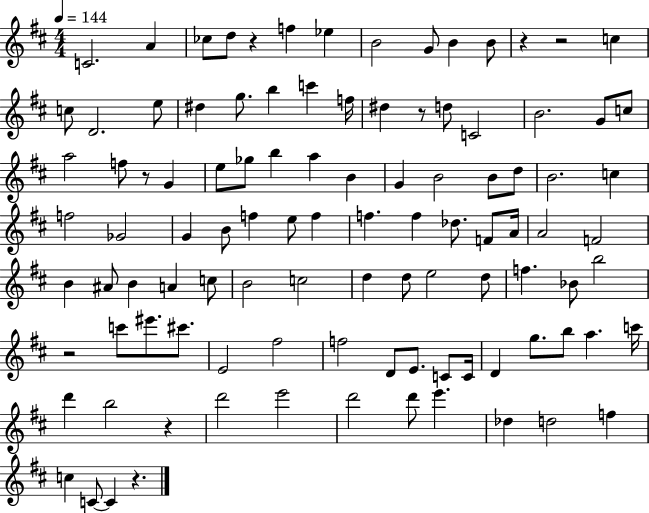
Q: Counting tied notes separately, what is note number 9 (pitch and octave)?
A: B4